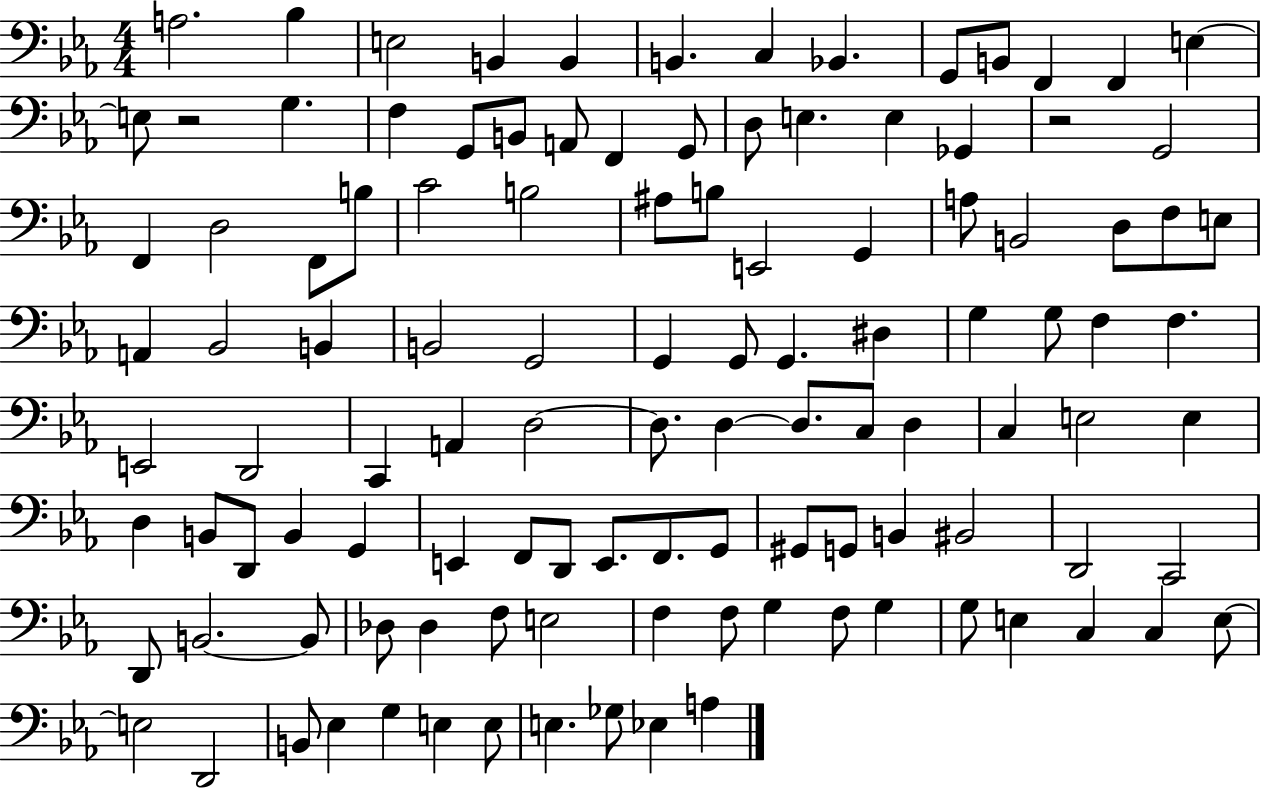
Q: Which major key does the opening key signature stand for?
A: Eb major